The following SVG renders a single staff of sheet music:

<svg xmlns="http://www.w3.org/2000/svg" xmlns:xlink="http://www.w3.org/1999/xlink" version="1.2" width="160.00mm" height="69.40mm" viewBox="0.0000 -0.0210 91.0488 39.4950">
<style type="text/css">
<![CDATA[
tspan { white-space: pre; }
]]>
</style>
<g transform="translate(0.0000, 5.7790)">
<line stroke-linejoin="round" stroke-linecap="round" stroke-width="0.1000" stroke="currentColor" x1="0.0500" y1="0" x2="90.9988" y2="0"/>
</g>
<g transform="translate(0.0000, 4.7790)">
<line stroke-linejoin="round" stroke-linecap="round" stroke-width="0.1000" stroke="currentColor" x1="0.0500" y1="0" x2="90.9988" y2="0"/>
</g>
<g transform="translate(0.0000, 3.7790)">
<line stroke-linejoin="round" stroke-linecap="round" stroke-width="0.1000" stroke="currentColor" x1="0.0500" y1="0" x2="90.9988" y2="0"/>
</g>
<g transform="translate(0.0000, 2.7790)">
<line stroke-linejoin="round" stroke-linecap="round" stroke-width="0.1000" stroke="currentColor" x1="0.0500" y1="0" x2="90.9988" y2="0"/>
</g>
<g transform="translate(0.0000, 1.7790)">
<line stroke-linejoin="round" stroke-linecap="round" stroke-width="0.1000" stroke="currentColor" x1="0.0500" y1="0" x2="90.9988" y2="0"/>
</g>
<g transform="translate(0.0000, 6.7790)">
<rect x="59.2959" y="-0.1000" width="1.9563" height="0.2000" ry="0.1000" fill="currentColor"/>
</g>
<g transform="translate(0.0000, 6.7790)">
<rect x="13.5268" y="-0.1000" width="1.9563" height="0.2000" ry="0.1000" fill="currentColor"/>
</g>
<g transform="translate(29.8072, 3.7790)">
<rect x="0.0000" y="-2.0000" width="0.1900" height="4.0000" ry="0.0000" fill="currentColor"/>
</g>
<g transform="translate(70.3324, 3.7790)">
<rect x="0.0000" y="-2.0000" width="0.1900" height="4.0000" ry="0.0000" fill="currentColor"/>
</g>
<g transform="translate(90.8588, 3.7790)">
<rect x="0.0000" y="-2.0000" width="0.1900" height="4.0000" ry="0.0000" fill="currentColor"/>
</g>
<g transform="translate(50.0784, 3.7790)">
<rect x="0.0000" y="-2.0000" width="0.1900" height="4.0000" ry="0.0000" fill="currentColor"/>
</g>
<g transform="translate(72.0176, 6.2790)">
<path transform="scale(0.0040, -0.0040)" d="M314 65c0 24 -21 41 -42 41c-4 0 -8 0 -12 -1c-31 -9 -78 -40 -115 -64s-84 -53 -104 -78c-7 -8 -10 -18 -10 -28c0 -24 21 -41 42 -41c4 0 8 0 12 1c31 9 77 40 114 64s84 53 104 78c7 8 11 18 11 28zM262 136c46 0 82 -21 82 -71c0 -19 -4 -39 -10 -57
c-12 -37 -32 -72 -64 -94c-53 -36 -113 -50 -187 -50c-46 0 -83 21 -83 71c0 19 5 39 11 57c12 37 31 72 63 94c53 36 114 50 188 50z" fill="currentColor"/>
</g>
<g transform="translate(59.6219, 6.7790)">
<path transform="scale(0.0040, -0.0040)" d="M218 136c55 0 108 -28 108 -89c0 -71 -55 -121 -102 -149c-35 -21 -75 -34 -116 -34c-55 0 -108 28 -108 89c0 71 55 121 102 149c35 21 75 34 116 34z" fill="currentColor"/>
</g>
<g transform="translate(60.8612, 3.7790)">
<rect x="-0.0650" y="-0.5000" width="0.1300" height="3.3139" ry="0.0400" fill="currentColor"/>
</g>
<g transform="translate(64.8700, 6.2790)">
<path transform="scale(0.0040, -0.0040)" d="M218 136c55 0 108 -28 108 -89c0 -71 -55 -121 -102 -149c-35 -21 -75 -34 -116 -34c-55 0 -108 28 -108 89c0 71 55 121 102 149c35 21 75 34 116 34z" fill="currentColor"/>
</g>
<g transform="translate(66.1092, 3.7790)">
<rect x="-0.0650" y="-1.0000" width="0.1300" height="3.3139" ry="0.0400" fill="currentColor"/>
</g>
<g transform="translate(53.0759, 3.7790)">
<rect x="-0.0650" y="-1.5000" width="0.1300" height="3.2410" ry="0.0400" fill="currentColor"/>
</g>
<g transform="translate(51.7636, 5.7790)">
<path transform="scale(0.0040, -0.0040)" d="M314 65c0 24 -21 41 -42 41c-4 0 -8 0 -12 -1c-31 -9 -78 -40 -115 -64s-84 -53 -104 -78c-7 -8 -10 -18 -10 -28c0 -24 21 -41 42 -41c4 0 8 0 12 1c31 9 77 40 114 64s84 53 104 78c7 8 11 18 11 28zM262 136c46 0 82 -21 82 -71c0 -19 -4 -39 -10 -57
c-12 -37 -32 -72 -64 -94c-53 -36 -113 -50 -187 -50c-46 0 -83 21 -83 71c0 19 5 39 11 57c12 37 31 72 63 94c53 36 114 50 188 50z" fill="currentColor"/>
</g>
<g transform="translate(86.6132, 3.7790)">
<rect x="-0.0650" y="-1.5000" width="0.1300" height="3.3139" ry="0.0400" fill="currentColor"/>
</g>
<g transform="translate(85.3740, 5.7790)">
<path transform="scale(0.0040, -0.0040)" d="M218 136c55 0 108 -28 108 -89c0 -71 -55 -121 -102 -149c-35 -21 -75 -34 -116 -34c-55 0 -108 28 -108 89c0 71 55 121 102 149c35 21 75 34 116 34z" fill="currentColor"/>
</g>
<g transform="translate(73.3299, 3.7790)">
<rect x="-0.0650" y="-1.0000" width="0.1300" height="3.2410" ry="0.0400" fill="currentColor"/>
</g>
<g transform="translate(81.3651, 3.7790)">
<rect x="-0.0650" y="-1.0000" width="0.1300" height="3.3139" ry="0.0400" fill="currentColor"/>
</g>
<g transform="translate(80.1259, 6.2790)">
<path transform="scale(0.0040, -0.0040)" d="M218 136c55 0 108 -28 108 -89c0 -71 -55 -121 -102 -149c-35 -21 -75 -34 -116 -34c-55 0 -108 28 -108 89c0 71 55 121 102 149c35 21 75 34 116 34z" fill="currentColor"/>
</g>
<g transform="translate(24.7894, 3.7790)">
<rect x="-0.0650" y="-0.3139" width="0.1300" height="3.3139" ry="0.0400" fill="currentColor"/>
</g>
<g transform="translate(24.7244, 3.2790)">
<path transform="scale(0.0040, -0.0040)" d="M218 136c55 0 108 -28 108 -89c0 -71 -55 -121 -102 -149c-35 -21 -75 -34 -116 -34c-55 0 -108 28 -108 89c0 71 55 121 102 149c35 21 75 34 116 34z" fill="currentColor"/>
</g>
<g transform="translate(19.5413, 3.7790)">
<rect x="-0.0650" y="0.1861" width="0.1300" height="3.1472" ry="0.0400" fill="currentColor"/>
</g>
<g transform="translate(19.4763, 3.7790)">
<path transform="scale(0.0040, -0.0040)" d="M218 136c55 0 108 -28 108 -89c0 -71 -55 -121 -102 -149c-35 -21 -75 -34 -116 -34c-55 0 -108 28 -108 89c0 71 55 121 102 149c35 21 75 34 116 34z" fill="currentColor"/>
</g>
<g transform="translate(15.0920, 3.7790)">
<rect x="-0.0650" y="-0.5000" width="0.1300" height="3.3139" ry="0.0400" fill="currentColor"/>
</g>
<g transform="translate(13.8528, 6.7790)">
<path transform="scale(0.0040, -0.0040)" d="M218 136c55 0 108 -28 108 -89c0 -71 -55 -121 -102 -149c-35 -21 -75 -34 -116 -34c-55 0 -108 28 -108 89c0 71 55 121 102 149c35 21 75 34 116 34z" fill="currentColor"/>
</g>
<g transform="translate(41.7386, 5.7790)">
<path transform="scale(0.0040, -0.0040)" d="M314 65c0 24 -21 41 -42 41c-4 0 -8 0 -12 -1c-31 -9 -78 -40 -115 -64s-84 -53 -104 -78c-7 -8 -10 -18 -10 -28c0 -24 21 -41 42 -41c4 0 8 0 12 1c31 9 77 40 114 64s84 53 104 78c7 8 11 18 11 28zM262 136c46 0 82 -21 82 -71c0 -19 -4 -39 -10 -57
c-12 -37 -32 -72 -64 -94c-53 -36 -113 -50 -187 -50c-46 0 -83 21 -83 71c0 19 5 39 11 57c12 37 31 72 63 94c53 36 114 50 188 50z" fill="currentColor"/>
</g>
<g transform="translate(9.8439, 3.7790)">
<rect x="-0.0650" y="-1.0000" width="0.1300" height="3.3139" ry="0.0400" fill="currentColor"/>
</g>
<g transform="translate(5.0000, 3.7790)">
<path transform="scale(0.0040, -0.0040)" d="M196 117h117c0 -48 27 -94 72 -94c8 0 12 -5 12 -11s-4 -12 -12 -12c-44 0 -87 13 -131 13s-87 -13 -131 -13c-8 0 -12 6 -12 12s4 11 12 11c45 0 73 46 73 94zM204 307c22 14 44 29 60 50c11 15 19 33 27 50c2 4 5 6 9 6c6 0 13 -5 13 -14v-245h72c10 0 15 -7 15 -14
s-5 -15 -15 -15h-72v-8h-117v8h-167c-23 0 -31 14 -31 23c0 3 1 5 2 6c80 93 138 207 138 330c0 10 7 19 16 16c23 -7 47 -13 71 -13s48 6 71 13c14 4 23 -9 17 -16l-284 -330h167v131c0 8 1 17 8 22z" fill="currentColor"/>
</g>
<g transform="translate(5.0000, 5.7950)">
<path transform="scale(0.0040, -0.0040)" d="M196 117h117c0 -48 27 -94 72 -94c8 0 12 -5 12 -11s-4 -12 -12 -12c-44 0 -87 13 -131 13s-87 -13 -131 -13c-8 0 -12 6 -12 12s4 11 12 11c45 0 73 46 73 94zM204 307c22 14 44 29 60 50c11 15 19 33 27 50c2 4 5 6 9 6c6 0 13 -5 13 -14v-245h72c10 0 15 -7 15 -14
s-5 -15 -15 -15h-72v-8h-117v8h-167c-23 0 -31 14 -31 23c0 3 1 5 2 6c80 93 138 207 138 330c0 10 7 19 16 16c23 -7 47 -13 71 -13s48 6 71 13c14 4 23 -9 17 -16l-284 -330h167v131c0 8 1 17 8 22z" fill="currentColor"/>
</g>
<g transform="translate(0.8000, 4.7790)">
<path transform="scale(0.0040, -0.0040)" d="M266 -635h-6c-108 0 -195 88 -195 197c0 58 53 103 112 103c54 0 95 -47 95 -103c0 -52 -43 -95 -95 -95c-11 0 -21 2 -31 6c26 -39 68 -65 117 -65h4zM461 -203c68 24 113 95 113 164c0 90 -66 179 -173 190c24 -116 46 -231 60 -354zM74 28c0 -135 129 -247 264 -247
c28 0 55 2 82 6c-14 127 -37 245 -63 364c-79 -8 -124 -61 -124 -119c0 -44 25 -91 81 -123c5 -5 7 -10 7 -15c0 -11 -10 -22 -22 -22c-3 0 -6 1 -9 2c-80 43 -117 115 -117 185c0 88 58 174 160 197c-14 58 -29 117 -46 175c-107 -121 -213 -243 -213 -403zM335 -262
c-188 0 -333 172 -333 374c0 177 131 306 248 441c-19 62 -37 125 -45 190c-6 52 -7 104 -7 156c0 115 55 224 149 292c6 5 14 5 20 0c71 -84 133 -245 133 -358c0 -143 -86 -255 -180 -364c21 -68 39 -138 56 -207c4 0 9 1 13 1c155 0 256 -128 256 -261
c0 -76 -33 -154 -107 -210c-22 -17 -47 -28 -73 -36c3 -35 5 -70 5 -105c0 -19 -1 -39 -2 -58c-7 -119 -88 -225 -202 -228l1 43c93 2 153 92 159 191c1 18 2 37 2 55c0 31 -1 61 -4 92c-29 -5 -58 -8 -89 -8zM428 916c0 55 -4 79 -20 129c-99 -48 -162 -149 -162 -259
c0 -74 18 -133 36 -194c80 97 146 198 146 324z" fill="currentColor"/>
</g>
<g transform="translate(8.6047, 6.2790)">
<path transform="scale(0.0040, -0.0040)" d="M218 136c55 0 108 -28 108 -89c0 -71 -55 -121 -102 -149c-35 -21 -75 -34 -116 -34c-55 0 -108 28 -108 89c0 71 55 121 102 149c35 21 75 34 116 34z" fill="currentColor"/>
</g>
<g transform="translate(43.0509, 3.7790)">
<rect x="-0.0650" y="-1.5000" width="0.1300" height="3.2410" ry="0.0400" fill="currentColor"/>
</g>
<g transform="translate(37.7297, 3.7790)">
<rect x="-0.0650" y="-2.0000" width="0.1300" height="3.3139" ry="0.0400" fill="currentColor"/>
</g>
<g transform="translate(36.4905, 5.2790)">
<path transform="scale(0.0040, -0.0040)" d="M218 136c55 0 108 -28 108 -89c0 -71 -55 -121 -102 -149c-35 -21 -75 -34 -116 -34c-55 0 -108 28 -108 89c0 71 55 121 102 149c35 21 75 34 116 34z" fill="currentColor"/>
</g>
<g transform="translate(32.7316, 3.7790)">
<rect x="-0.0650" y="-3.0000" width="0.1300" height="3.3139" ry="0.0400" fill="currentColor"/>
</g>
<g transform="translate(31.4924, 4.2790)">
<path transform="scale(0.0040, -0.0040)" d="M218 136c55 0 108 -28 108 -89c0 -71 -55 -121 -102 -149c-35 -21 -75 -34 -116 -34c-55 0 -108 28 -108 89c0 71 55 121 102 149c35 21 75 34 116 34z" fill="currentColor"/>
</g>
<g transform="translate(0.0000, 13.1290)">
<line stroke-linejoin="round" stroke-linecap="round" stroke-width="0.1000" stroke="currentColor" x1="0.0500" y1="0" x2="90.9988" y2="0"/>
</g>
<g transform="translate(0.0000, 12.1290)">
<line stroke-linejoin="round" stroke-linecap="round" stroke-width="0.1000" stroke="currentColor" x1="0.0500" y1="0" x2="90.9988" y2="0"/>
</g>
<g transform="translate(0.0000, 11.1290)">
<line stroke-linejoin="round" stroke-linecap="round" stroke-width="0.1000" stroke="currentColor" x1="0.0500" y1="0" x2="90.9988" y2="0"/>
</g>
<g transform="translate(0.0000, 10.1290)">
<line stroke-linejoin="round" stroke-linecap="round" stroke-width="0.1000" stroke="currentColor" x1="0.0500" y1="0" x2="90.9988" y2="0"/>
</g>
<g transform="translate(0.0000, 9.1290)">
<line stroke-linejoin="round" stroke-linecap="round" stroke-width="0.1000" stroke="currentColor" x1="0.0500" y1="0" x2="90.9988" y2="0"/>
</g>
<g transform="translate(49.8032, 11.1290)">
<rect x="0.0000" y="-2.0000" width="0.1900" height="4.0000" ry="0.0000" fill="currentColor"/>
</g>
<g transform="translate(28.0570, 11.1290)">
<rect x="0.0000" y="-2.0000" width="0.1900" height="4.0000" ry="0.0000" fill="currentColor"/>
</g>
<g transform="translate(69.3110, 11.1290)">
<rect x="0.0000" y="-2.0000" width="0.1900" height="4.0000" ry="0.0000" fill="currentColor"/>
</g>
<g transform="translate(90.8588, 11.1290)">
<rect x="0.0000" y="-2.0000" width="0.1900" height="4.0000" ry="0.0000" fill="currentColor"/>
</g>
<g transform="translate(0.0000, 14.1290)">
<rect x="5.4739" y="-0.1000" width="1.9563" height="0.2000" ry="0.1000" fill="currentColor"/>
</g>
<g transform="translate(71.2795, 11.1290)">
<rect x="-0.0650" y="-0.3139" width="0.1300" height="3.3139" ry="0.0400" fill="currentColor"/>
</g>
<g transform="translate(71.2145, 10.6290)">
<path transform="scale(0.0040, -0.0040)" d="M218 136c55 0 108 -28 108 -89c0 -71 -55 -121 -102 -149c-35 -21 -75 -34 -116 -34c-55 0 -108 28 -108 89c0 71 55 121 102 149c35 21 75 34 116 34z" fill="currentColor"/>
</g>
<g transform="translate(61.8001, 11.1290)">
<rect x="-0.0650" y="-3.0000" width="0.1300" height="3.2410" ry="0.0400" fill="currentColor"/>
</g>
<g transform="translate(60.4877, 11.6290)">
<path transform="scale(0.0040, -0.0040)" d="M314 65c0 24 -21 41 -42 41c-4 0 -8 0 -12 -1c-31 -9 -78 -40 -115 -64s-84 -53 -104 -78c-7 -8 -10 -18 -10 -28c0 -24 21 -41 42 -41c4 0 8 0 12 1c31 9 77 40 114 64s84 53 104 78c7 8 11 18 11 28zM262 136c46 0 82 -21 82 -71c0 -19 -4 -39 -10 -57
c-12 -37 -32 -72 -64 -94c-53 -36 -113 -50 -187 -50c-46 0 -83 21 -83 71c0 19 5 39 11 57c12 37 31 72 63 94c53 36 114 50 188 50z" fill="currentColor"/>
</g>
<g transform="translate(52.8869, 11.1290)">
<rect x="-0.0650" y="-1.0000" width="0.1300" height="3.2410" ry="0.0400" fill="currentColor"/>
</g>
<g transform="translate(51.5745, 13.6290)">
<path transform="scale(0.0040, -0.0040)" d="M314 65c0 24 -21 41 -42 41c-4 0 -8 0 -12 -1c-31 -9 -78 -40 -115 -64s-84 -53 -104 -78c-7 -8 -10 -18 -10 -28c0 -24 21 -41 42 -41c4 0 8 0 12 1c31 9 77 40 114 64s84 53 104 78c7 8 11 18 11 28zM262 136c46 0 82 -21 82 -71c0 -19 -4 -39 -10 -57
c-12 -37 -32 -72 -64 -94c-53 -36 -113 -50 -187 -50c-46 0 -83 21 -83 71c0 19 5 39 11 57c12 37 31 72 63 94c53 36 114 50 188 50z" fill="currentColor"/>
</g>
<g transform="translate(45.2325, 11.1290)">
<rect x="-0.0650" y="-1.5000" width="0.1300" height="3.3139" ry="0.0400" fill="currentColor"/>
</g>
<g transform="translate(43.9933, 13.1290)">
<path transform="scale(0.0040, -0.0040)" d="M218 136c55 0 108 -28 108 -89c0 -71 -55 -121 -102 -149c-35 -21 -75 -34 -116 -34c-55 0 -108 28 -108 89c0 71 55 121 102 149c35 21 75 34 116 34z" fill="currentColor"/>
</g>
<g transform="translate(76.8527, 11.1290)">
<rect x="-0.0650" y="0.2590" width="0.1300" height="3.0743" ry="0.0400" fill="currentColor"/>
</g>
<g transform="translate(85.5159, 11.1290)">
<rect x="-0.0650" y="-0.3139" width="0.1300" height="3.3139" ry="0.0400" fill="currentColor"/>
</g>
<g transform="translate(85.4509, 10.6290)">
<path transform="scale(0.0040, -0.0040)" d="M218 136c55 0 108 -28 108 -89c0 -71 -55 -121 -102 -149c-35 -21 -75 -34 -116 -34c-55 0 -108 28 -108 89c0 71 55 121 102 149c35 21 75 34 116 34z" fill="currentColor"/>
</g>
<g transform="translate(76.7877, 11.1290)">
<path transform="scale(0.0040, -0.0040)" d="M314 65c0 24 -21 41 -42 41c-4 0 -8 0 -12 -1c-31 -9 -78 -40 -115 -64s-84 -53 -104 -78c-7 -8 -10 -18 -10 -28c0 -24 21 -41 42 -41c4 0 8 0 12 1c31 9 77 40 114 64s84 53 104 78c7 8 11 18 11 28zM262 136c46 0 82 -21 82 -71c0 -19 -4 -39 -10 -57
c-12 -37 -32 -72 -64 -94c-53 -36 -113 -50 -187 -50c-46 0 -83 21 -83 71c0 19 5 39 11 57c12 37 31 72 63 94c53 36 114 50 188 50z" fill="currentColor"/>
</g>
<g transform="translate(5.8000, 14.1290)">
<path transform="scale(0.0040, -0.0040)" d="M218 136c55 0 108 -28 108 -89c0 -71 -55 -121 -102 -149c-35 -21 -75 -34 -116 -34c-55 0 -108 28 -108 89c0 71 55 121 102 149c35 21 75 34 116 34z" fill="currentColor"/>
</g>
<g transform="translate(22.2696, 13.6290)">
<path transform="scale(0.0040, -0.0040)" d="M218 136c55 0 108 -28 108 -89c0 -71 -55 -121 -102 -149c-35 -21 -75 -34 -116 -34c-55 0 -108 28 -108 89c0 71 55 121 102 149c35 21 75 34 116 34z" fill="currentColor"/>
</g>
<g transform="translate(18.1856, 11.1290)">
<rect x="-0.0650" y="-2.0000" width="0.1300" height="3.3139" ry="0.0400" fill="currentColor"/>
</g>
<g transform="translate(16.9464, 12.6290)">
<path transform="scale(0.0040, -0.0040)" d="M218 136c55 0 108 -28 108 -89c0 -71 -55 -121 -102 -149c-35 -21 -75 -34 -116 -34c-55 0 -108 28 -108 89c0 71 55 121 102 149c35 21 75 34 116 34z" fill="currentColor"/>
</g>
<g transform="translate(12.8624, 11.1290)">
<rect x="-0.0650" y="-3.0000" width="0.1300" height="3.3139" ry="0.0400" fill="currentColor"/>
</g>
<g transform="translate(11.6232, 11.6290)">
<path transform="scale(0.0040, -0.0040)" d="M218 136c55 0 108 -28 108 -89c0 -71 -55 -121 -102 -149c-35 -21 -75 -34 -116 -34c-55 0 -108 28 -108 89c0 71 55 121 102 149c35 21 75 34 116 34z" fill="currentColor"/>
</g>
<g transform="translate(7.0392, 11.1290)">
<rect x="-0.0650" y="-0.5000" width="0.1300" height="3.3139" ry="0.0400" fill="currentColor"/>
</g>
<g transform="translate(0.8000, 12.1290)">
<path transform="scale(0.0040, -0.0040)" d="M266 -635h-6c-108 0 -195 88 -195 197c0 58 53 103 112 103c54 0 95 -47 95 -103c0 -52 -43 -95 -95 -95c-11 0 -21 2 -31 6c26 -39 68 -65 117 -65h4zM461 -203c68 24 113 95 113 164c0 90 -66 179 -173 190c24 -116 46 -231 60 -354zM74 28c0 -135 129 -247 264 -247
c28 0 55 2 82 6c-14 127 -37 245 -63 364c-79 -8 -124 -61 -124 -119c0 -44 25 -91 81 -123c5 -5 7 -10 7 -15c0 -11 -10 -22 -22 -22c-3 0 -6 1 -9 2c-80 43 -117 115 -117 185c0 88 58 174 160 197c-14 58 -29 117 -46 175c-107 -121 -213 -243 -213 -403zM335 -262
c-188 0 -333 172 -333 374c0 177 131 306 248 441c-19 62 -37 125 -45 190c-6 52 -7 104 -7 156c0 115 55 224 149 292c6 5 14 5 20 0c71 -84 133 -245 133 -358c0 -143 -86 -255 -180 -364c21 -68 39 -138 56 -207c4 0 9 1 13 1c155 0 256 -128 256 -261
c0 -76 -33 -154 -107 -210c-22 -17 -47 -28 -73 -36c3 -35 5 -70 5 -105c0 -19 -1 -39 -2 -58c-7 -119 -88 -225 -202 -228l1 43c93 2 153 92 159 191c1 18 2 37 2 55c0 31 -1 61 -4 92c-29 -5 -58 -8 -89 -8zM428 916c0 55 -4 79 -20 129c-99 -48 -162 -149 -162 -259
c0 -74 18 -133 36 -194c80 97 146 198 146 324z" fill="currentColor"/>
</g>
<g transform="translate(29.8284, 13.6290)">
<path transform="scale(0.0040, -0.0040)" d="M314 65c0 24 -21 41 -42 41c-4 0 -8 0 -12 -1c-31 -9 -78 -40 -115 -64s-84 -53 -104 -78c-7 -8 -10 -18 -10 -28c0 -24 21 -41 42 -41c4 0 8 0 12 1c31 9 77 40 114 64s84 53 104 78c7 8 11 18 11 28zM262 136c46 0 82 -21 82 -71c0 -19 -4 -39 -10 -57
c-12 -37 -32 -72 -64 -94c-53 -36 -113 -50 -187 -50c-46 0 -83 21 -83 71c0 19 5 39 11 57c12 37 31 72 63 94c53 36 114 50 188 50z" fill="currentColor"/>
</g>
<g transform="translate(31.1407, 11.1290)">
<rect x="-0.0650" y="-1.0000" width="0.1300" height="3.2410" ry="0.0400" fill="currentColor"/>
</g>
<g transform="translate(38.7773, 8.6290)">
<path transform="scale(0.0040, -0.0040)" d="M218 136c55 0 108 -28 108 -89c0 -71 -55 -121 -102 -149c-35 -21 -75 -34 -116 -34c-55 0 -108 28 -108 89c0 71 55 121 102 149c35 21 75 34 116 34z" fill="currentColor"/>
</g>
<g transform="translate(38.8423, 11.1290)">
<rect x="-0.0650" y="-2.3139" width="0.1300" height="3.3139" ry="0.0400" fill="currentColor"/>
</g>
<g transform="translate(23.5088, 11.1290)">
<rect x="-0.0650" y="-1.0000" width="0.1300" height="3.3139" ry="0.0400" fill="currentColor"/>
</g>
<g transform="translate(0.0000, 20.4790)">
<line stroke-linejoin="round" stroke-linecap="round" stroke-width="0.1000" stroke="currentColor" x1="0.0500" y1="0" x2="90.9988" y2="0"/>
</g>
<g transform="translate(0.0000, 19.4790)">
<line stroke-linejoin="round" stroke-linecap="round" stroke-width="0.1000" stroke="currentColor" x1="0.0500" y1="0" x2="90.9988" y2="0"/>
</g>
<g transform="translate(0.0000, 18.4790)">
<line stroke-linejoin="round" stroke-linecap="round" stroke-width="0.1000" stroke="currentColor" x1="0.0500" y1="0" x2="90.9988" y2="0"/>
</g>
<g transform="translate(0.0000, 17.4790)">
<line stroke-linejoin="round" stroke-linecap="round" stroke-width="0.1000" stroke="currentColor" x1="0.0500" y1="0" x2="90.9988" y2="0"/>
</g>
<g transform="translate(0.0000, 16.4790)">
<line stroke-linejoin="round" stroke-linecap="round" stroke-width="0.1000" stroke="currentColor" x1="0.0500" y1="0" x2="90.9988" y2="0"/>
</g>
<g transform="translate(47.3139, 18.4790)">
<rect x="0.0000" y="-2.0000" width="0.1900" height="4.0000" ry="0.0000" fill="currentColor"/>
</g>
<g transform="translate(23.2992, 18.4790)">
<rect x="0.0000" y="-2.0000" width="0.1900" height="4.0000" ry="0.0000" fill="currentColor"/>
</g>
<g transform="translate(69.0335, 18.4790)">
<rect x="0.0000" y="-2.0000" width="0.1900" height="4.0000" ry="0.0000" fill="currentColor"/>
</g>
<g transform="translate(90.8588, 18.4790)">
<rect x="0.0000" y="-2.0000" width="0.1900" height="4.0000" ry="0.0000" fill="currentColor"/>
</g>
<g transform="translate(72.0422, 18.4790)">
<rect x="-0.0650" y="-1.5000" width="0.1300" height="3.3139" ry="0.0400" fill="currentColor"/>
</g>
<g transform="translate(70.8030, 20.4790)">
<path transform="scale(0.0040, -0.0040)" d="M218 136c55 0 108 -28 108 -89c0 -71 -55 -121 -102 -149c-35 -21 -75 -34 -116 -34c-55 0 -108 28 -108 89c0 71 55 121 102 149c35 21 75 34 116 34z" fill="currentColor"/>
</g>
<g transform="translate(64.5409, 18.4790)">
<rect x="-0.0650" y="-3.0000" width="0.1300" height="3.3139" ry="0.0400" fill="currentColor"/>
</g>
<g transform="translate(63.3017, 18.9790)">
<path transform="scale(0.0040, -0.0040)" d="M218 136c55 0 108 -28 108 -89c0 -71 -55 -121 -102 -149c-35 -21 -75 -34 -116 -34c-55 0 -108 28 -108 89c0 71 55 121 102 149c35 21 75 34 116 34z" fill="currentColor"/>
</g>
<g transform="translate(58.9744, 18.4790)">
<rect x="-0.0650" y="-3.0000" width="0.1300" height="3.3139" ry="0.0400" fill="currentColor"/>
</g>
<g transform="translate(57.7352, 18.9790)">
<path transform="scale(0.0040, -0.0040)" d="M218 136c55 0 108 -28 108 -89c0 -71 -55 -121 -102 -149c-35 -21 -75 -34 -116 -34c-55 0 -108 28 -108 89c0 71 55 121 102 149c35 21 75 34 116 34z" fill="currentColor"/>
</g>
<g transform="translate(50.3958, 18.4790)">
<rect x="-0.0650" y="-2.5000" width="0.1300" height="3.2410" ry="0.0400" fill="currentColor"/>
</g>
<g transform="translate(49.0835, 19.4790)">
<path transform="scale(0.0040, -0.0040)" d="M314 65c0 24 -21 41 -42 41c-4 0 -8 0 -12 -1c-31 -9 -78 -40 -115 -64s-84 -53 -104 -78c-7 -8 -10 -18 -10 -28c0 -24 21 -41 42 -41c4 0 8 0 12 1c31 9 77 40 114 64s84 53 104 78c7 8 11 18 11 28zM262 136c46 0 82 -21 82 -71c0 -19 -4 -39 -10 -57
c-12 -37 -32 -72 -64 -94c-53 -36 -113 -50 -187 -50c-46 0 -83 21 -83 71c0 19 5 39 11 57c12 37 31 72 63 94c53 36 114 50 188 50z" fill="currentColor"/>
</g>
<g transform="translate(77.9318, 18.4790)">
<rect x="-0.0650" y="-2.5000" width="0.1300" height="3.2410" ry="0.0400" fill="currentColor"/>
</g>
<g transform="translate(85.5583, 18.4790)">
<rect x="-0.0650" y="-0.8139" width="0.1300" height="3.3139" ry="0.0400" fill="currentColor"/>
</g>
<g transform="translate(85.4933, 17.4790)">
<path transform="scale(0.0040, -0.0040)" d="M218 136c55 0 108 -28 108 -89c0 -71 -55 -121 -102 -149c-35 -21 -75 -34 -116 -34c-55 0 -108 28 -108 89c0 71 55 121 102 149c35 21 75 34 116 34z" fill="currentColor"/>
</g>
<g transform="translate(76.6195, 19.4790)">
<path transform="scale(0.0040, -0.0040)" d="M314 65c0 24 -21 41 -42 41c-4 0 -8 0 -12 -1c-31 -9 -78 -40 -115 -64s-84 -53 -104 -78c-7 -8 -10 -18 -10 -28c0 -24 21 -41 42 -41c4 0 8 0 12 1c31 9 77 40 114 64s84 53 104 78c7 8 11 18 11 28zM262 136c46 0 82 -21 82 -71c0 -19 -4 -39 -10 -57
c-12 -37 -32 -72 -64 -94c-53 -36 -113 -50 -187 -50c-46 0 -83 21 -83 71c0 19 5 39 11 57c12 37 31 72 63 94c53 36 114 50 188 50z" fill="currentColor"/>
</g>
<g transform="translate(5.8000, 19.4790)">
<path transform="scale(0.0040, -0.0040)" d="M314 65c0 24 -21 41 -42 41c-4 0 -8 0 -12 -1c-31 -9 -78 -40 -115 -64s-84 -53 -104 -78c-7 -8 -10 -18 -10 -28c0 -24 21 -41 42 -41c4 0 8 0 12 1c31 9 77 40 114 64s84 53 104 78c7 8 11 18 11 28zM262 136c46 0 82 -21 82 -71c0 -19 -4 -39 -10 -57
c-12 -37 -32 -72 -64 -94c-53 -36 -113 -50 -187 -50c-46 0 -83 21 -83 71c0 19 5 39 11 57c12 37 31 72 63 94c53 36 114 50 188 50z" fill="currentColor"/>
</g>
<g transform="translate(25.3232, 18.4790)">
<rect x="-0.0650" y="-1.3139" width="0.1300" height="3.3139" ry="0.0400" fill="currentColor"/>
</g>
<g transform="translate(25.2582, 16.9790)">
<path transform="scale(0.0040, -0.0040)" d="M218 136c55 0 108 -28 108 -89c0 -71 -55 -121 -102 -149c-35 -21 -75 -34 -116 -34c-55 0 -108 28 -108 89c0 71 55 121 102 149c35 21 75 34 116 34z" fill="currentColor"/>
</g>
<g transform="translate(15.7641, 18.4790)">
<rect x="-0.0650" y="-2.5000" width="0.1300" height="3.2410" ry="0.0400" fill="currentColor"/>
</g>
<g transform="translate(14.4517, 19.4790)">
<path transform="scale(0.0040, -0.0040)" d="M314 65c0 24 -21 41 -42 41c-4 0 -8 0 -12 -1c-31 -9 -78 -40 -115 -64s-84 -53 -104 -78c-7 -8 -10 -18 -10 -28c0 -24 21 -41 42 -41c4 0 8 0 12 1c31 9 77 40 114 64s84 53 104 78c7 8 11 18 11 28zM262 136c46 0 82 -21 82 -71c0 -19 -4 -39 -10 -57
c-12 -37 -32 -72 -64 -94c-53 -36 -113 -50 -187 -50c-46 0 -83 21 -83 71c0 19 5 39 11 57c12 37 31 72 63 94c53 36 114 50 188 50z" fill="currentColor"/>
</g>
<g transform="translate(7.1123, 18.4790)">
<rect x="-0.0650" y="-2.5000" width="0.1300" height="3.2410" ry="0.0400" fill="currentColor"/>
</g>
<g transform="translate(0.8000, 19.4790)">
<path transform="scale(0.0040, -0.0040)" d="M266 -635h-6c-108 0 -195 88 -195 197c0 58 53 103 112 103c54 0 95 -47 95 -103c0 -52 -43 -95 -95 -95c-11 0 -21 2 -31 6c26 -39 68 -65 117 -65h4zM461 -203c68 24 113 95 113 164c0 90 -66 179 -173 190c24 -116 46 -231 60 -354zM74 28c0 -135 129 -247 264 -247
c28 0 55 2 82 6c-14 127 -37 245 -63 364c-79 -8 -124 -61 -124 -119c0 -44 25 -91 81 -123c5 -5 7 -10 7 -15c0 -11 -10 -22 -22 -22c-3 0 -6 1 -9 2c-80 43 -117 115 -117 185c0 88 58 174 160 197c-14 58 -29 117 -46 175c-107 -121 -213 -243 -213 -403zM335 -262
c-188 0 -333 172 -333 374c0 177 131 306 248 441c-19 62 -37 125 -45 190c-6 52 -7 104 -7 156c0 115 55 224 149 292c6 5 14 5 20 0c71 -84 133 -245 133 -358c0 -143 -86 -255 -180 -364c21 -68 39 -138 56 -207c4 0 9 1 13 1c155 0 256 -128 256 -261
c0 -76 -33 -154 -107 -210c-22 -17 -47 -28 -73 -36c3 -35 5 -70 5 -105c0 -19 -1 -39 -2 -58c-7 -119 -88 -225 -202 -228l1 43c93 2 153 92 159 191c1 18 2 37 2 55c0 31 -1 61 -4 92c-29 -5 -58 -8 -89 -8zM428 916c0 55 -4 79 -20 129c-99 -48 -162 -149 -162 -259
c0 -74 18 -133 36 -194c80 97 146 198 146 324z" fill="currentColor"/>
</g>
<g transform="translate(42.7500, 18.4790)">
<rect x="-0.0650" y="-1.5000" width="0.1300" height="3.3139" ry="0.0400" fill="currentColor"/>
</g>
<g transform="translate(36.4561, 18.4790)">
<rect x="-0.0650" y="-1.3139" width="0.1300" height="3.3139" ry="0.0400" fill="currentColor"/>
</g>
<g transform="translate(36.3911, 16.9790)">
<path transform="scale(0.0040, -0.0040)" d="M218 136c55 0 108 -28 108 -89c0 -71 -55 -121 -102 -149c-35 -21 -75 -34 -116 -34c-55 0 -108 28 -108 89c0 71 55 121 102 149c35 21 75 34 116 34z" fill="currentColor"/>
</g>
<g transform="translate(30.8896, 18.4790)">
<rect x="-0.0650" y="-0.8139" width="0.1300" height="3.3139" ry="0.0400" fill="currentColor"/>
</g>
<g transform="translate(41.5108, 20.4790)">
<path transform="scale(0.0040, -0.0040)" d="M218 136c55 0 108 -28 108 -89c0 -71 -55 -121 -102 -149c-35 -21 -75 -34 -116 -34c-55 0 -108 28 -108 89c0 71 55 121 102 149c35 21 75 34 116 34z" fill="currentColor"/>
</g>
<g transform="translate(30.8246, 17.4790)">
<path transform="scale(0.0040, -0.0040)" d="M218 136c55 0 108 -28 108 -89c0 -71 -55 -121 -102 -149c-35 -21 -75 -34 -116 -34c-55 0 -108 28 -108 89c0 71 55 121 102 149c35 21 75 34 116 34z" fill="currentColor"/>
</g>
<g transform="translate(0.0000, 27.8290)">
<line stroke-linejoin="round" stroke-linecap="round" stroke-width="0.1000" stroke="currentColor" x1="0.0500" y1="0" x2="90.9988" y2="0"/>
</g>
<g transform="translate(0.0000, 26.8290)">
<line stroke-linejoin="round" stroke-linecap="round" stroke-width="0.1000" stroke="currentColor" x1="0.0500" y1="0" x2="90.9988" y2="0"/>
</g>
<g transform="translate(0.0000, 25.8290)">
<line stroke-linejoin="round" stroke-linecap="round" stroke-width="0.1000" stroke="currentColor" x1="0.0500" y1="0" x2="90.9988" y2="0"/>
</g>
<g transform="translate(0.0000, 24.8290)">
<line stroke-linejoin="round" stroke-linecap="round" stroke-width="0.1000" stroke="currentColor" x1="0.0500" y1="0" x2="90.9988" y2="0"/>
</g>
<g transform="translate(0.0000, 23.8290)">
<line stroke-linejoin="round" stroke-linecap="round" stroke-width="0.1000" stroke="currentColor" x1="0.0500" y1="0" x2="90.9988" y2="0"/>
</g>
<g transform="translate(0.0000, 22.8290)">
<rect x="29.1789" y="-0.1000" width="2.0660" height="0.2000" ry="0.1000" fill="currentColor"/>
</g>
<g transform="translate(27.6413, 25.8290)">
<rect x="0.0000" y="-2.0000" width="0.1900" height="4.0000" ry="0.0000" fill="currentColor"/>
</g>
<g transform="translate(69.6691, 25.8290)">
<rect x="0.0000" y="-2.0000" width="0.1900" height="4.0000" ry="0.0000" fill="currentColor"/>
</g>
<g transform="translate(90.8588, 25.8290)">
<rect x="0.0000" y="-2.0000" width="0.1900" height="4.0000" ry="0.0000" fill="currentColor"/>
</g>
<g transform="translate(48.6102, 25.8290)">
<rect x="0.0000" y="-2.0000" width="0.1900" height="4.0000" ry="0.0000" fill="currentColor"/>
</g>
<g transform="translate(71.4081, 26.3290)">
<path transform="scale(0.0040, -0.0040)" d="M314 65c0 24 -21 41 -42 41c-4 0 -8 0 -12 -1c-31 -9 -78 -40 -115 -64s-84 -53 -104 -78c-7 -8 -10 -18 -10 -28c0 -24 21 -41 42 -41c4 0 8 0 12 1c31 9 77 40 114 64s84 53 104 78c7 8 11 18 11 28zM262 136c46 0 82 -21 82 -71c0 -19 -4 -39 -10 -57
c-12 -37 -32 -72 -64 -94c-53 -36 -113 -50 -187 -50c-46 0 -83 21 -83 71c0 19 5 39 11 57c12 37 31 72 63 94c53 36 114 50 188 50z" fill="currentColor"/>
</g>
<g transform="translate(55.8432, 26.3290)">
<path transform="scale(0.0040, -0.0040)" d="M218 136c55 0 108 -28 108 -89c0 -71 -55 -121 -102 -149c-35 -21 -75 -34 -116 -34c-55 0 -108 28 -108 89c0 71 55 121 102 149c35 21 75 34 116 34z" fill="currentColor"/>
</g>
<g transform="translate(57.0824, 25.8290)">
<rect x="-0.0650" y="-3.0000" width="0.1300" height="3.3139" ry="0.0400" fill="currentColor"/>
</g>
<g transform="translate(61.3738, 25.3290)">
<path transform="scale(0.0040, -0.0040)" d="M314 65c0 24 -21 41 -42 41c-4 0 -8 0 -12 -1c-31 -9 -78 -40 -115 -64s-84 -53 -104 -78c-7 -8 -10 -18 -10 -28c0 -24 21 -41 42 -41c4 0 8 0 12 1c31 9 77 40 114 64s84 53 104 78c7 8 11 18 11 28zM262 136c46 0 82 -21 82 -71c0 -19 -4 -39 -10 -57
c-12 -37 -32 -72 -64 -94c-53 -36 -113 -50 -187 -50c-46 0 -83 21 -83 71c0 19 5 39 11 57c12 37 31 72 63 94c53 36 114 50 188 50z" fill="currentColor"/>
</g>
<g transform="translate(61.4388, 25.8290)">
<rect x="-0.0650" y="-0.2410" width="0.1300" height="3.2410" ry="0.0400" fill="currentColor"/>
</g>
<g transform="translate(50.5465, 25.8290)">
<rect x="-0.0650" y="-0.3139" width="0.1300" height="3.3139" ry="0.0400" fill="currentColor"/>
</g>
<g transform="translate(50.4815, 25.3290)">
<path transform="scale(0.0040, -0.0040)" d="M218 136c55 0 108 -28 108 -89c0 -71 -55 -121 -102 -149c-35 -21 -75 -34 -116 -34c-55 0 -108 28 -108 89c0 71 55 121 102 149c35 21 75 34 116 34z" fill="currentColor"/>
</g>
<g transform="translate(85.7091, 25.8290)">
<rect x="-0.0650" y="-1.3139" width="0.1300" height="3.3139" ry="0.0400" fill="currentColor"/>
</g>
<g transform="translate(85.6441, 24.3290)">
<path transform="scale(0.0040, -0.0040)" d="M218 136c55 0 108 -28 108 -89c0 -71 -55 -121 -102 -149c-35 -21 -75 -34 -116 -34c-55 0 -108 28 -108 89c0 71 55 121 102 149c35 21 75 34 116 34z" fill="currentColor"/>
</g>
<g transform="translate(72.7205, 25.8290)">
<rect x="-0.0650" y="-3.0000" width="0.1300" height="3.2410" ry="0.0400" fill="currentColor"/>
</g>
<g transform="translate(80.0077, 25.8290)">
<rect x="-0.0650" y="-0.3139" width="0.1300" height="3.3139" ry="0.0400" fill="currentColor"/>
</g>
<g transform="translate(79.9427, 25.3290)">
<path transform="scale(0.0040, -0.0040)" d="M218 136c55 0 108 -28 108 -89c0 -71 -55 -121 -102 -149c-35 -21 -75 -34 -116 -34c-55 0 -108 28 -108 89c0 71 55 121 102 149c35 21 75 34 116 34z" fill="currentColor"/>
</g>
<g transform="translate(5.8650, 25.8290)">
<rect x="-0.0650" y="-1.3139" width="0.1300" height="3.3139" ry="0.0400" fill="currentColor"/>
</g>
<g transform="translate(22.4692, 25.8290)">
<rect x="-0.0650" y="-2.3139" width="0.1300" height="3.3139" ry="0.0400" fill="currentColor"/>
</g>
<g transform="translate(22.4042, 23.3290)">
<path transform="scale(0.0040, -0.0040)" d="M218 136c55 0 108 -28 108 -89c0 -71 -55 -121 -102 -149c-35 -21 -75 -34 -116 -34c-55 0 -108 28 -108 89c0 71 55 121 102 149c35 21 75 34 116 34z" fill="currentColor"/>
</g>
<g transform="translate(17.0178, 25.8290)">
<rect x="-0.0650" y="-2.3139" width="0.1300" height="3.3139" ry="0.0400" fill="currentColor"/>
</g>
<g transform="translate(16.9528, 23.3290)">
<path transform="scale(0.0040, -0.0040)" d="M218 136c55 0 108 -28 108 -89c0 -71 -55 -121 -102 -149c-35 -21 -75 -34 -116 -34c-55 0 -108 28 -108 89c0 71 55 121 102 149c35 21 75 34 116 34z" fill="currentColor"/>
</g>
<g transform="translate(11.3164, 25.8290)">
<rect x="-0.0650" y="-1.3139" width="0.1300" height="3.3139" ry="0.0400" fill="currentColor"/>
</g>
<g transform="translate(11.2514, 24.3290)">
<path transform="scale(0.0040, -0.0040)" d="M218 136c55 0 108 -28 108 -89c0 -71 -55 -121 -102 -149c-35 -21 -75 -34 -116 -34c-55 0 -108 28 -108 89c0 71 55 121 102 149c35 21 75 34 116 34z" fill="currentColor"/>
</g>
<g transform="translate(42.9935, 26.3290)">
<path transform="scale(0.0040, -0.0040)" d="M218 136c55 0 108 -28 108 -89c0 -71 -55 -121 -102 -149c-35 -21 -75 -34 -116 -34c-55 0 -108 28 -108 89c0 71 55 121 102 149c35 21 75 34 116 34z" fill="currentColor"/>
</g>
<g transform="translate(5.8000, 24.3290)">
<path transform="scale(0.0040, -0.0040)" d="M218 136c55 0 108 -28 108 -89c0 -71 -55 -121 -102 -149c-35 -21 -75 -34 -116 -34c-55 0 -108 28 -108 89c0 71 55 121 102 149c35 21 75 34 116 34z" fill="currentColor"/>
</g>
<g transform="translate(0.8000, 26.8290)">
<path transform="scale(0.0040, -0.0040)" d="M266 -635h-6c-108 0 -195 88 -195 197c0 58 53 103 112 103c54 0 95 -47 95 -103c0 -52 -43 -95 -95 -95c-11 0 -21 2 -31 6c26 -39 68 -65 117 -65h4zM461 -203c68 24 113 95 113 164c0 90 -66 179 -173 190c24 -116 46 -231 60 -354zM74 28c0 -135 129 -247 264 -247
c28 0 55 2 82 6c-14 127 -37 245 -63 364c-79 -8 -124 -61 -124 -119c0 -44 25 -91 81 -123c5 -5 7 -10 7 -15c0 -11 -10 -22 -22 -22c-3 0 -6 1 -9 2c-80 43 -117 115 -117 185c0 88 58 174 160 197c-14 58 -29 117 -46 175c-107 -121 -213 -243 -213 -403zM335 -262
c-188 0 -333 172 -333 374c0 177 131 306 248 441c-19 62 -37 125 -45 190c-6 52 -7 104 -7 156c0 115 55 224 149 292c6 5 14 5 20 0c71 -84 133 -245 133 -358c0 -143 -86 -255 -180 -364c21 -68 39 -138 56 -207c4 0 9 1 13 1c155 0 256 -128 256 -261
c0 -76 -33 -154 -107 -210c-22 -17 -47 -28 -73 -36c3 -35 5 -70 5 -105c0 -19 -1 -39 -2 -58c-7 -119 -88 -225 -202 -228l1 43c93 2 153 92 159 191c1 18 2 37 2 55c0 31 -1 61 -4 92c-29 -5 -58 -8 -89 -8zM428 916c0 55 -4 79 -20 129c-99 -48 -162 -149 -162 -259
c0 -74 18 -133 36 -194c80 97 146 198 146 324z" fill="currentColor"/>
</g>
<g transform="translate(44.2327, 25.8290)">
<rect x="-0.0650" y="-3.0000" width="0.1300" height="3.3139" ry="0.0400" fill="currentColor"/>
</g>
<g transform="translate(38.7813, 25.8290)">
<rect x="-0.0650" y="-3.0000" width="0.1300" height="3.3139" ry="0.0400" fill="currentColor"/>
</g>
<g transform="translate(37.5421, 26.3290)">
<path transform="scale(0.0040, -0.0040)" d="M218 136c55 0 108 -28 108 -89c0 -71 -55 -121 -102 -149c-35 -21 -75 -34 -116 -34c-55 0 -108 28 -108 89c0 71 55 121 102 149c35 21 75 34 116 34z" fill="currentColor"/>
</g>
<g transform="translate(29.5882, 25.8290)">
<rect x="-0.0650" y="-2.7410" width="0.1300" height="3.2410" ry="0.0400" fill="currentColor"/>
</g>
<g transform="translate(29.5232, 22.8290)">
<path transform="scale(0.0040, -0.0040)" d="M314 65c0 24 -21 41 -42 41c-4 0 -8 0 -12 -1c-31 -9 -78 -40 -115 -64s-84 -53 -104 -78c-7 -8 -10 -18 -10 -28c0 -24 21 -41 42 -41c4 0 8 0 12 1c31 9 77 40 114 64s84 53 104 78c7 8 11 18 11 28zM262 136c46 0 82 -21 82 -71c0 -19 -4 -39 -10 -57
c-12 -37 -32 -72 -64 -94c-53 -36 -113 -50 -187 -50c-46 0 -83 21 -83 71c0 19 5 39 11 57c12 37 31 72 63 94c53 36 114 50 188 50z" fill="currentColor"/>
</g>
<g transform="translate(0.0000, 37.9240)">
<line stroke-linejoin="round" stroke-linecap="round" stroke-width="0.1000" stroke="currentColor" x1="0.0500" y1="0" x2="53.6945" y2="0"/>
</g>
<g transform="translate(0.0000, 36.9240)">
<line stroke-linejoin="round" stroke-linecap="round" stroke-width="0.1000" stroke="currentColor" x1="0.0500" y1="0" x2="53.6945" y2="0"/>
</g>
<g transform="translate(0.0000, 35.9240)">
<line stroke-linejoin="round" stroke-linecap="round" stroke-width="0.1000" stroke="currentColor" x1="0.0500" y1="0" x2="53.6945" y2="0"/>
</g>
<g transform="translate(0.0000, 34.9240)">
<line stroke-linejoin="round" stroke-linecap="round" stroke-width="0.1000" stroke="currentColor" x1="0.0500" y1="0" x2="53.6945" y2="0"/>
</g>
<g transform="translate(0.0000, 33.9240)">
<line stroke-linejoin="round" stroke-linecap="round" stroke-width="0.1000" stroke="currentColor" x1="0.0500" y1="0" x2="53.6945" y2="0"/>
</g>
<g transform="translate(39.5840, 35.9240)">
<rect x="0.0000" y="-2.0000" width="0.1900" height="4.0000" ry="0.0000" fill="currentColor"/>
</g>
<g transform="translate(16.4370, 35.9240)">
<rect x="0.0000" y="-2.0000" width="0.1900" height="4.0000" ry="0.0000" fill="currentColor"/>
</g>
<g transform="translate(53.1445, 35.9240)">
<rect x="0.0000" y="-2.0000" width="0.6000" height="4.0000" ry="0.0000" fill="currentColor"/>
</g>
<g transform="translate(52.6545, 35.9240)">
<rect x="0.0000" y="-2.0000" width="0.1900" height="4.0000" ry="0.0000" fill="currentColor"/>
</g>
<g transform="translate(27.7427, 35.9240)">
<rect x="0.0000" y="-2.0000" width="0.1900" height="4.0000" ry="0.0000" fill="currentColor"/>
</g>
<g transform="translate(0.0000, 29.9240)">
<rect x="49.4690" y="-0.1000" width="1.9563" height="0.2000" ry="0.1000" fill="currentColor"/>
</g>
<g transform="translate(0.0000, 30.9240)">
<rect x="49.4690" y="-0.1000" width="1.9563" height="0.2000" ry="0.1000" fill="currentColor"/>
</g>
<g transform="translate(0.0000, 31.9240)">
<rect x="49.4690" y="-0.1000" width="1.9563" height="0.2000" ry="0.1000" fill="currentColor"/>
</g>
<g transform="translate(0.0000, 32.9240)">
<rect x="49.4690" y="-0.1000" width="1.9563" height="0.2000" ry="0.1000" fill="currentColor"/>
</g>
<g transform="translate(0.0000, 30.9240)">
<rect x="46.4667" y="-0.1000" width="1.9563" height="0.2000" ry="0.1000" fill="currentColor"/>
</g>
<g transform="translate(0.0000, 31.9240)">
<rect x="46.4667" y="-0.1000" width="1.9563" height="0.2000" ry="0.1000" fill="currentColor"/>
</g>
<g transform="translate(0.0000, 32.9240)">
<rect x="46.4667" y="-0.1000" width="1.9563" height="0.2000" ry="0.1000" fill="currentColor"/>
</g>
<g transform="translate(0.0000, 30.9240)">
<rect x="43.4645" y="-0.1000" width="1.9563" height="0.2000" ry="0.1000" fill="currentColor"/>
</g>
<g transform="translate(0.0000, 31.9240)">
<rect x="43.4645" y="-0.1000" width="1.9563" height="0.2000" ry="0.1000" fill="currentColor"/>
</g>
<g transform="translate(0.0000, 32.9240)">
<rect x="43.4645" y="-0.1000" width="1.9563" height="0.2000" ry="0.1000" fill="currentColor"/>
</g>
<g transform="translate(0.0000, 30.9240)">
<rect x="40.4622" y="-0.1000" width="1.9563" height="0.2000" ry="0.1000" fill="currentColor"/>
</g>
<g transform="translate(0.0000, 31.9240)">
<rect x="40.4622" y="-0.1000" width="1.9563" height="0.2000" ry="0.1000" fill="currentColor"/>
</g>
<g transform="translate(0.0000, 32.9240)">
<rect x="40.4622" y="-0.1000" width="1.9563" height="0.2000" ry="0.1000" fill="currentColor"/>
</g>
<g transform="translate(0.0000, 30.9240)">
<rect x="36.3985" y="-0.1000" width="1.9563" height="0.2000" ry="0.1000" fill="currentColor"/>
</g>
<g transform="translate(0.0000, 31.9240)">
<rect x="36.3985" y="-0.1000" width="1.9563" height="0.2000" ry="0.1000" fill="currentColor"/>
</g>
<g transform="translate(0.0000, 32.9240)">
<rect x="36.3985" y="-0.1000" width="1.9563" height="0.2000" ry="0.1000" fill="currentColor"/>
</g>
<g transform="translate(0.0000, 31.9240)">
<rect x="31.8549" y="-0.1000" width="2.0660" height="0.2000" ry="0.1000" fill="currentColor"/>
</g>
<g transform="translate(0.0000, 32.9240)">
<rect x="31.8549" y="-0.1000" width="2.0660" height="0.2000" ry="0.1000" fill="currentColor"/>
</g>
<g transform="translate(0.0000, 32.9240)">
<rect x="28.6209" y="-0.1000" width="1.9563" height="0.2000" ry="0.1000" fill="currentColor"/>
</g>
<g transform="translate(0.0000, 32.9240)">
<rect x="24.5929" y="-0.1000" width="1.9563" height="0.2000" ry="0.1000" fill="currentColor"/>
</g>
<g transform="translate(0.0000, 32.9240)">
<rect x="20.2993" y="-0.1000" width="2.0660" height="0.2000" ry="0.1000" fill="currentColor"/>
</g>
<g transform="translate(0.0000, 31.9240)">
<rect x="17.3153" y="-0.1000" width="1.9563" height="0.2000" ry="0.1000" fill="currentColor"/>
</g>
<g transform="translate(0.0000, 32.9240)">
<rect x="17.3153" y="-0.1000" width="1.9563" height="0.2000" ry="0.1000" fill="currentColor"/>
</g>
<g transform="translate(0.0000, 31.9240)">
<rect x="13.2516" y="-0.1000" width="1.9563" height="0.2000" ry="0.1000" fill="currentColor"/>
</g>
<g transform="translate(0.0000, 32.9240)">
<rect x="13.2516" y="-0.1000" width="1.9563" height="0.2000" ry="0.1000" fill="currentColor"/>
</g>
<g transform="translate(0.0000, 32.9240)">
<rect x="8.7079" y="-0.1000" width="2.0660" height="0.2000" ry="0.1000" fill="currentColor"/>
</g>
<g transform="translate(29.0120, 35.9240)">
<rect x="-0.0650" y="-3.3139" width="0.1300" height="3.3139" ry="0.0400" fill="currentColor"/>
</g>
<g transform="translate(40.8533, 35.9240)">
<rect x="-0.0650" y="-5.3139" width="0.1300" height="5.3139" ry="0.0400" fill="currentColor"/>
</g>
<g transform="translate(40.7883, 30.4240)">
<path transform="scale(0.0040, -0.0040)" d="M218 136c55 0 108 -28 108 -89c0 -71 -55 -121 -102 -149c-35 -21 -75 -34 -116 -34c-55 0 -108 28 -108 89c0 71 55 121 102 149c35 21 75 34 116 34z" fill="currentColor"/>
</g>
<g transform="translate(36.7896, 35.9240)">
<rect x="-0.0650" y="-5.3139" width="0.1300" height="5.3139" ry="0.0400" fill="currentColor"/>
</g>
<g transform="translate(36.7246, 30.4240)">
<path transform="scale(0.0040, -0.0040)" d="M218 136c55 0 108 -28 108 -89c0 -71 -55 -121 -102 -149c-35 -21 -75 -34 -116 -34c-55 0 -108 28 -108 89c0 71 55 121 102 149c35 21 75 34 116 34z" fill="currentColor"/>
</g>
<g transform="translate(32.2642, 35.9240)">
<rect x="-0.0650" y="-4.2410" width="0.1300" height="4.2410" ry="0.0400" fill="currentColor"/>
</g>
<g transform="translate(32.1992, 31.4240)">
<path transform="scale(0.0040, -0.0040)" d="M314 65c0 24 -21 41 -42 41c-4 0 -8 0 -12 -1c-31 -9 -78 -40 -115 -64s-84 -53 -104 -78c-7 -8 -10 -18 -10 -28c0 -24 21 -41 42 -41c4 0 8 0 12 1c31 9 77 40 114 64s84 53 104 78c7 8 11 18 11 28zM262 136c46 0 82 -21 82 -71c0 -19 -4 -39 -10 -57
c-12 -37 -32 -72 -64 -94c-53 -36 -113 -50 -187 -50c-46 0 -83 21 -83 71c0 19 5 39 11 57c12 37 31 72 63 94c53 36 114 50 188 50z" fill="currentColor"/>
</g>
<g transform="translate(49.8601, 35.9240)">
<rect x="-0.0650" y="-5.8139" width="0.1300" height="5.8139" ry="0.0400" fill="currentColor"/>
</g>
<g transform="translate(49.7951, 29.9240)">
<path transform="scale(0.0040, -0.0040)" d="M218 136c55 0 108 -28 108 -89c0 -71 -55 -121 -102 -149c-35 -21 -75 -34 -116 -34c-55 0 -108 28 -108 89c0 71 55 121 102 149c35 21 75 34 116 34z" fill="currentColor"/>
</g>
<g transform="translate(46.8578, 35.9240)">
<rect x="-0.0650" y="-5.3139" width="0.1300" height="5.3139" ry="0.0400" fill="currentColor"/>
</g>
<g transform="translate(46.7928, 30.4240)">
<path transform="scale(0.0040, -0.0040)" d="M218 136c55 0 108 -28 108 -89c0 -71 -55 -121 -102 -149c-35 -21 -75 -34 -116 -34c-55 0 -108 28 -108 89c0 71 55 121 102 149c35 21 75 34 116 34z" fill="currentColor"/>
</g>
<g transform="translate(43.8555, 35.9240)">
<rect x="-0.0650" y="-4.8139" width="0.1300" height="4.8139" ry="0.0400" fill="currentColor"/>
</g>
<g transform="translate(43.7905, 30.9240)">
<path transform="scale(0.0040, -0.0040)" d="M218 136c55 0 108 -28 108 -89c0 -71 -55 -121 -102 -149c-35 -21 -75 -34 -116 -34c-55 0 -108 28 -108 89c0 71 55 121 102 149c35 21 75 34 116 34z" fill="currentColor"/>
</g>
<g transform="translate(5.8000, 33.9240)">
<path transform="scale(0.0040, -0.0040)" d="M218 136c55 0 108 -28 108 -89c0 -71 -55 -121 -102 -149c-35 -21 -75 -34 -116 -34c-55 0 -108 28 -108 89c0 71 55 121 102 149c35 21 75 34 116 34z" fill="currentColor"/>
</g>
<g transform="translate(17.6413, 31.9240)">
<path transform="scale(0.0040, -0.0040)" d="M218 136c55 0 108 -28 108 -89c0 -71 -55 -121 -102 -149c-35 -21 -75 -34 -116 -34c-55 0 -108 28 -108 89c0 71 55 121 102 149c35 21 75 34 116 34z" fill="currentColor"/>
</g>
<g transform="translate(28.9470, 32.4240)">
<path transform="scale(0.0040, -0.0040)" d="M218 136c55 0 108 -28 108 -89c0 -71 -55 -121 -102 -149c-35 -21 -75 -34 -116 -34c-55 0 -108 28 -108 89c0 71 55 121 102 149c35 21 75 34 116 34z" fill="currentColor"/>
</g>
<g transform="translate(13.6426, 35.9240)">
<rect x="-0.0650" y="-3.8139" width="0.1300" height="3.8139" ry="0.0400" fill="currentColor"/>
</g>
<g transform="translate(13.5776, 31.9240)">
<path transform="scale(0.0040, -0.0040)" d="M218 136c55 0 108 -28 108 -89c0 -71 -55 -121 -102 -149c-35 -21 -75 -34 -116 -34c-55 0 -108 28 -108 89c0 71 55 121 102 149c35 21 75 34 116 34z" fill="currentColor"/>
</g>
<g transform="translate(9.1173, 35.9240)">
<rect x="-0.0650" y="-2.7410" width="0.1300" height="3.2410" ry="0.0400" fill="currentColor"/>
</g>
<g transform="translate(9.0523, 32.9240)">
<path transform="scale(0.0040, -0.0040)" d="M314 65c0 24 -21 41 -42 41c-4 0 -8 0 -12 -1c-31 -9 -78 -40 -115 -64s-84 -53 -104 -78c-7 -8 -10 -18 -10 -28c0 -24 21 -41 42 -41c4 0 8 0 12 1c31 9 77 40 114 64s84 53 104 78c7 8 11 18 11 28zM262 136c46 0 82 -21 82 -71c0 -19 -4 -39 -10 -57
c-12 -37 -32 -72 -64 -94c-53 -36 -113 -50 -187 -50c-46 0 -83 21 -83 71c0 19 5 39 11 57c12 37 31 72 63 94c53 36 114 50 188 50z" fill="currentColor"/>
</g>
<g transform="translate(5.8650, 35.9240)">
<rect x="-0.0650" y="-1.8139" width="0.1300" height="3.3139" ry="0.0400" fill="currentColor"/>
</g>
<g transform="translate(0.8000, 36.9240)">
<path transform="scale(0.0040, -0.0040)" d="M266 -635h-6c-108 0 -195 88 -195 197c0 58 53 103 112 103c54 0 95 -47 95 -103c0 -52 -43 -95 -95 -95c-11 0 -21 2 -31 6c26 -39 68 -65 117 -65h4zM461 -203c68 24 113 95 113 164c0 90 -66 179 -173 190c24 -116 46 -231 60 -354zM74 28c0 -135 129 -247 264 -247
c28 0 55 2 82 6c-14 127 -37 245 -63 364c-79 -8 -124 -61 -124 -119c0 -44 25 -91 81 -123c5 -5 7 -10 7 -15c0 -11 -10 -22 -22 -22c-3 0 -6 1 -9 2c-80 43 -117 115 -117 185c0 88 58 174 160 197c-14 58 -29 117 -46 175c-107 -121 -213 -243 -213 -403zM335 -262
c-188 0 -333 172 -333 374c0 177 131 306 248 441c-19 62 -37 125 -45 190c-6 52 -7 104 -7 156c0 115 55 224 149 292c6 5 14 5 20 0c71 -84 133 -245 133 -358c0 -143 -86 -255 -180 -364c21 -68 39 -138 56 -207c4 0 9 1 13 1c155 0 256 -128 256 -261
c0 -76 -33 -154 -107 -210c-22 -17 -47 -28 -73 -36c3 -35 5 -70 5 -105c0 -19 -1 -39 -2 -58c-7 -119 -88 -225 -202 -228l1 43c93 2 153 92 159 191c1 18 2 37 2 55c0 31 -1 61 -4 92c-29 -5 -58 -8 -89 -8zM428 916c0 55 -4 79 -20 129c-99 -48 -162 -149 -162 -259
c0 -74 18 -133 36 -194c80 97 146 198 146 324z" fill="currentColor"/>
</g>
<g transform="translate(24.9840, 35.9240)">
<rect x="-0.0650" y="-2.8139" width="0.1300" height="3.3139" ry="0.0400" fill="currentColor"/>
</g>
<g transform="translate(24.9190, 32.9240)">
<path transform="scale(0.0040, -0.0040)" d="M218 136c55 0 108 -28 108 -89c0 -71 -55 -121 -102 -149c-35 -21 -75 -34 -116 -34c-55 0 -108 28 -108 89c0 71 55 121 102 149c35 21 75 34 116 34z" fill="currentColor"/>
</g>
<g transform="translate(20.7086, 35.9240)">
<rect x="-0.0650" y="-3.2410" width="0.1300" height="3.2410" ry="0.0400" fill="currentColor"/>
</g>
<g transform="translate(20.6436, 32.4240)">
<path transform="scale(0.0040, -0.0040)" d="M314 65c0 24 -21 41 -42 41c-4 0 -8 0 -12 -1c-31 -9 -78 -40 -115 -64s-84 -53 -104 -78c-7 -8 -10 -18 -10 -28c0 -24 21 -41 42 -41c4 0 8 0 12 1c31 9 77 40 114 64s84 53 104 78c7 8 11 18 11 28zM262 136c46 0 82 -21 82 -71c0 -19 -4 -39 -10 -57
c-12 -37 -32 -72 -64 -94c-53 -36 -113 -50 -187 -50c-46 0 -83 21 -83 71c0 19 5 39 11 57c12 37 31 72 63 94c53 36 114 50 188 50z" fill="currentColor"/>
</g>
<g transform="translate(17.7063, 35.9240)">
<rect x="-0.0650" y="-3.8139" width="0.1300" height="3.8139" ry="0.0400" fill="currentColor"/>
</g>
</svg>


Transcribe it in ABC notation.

X:1
T:
M:4/4
L:1/8
K:C
D2 C2 B2 c2 | A2 F2 E4 | E4 C2 D2 | D4 D2 E2 |
C2 A2 F2 D2 | D4 g2 E2 | D4 A4 | c2 B4 c2 |
G4 G4 | e2 d2 e2 E2 | G4 A2 A2 | E2 G4 d2 |
e2 e2 g2 g2 | a4 A2 A2 | c2 A2 c4 | A4 c2 e2 |
f2 a4 c'2 | c'2 b4 a2 | b2 d'4 f'2 | f'2 e'2 f'2 g'2 |]